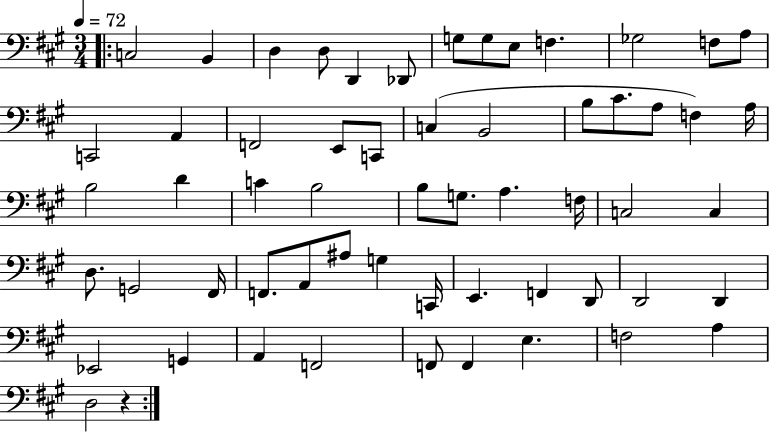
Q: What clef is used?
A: bass